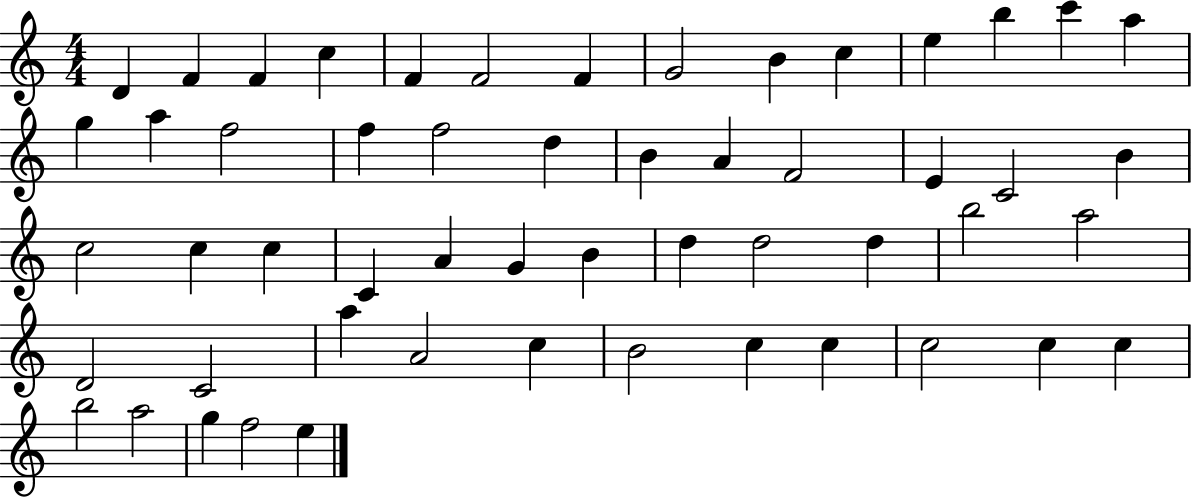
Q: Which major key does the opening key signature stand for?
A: C major